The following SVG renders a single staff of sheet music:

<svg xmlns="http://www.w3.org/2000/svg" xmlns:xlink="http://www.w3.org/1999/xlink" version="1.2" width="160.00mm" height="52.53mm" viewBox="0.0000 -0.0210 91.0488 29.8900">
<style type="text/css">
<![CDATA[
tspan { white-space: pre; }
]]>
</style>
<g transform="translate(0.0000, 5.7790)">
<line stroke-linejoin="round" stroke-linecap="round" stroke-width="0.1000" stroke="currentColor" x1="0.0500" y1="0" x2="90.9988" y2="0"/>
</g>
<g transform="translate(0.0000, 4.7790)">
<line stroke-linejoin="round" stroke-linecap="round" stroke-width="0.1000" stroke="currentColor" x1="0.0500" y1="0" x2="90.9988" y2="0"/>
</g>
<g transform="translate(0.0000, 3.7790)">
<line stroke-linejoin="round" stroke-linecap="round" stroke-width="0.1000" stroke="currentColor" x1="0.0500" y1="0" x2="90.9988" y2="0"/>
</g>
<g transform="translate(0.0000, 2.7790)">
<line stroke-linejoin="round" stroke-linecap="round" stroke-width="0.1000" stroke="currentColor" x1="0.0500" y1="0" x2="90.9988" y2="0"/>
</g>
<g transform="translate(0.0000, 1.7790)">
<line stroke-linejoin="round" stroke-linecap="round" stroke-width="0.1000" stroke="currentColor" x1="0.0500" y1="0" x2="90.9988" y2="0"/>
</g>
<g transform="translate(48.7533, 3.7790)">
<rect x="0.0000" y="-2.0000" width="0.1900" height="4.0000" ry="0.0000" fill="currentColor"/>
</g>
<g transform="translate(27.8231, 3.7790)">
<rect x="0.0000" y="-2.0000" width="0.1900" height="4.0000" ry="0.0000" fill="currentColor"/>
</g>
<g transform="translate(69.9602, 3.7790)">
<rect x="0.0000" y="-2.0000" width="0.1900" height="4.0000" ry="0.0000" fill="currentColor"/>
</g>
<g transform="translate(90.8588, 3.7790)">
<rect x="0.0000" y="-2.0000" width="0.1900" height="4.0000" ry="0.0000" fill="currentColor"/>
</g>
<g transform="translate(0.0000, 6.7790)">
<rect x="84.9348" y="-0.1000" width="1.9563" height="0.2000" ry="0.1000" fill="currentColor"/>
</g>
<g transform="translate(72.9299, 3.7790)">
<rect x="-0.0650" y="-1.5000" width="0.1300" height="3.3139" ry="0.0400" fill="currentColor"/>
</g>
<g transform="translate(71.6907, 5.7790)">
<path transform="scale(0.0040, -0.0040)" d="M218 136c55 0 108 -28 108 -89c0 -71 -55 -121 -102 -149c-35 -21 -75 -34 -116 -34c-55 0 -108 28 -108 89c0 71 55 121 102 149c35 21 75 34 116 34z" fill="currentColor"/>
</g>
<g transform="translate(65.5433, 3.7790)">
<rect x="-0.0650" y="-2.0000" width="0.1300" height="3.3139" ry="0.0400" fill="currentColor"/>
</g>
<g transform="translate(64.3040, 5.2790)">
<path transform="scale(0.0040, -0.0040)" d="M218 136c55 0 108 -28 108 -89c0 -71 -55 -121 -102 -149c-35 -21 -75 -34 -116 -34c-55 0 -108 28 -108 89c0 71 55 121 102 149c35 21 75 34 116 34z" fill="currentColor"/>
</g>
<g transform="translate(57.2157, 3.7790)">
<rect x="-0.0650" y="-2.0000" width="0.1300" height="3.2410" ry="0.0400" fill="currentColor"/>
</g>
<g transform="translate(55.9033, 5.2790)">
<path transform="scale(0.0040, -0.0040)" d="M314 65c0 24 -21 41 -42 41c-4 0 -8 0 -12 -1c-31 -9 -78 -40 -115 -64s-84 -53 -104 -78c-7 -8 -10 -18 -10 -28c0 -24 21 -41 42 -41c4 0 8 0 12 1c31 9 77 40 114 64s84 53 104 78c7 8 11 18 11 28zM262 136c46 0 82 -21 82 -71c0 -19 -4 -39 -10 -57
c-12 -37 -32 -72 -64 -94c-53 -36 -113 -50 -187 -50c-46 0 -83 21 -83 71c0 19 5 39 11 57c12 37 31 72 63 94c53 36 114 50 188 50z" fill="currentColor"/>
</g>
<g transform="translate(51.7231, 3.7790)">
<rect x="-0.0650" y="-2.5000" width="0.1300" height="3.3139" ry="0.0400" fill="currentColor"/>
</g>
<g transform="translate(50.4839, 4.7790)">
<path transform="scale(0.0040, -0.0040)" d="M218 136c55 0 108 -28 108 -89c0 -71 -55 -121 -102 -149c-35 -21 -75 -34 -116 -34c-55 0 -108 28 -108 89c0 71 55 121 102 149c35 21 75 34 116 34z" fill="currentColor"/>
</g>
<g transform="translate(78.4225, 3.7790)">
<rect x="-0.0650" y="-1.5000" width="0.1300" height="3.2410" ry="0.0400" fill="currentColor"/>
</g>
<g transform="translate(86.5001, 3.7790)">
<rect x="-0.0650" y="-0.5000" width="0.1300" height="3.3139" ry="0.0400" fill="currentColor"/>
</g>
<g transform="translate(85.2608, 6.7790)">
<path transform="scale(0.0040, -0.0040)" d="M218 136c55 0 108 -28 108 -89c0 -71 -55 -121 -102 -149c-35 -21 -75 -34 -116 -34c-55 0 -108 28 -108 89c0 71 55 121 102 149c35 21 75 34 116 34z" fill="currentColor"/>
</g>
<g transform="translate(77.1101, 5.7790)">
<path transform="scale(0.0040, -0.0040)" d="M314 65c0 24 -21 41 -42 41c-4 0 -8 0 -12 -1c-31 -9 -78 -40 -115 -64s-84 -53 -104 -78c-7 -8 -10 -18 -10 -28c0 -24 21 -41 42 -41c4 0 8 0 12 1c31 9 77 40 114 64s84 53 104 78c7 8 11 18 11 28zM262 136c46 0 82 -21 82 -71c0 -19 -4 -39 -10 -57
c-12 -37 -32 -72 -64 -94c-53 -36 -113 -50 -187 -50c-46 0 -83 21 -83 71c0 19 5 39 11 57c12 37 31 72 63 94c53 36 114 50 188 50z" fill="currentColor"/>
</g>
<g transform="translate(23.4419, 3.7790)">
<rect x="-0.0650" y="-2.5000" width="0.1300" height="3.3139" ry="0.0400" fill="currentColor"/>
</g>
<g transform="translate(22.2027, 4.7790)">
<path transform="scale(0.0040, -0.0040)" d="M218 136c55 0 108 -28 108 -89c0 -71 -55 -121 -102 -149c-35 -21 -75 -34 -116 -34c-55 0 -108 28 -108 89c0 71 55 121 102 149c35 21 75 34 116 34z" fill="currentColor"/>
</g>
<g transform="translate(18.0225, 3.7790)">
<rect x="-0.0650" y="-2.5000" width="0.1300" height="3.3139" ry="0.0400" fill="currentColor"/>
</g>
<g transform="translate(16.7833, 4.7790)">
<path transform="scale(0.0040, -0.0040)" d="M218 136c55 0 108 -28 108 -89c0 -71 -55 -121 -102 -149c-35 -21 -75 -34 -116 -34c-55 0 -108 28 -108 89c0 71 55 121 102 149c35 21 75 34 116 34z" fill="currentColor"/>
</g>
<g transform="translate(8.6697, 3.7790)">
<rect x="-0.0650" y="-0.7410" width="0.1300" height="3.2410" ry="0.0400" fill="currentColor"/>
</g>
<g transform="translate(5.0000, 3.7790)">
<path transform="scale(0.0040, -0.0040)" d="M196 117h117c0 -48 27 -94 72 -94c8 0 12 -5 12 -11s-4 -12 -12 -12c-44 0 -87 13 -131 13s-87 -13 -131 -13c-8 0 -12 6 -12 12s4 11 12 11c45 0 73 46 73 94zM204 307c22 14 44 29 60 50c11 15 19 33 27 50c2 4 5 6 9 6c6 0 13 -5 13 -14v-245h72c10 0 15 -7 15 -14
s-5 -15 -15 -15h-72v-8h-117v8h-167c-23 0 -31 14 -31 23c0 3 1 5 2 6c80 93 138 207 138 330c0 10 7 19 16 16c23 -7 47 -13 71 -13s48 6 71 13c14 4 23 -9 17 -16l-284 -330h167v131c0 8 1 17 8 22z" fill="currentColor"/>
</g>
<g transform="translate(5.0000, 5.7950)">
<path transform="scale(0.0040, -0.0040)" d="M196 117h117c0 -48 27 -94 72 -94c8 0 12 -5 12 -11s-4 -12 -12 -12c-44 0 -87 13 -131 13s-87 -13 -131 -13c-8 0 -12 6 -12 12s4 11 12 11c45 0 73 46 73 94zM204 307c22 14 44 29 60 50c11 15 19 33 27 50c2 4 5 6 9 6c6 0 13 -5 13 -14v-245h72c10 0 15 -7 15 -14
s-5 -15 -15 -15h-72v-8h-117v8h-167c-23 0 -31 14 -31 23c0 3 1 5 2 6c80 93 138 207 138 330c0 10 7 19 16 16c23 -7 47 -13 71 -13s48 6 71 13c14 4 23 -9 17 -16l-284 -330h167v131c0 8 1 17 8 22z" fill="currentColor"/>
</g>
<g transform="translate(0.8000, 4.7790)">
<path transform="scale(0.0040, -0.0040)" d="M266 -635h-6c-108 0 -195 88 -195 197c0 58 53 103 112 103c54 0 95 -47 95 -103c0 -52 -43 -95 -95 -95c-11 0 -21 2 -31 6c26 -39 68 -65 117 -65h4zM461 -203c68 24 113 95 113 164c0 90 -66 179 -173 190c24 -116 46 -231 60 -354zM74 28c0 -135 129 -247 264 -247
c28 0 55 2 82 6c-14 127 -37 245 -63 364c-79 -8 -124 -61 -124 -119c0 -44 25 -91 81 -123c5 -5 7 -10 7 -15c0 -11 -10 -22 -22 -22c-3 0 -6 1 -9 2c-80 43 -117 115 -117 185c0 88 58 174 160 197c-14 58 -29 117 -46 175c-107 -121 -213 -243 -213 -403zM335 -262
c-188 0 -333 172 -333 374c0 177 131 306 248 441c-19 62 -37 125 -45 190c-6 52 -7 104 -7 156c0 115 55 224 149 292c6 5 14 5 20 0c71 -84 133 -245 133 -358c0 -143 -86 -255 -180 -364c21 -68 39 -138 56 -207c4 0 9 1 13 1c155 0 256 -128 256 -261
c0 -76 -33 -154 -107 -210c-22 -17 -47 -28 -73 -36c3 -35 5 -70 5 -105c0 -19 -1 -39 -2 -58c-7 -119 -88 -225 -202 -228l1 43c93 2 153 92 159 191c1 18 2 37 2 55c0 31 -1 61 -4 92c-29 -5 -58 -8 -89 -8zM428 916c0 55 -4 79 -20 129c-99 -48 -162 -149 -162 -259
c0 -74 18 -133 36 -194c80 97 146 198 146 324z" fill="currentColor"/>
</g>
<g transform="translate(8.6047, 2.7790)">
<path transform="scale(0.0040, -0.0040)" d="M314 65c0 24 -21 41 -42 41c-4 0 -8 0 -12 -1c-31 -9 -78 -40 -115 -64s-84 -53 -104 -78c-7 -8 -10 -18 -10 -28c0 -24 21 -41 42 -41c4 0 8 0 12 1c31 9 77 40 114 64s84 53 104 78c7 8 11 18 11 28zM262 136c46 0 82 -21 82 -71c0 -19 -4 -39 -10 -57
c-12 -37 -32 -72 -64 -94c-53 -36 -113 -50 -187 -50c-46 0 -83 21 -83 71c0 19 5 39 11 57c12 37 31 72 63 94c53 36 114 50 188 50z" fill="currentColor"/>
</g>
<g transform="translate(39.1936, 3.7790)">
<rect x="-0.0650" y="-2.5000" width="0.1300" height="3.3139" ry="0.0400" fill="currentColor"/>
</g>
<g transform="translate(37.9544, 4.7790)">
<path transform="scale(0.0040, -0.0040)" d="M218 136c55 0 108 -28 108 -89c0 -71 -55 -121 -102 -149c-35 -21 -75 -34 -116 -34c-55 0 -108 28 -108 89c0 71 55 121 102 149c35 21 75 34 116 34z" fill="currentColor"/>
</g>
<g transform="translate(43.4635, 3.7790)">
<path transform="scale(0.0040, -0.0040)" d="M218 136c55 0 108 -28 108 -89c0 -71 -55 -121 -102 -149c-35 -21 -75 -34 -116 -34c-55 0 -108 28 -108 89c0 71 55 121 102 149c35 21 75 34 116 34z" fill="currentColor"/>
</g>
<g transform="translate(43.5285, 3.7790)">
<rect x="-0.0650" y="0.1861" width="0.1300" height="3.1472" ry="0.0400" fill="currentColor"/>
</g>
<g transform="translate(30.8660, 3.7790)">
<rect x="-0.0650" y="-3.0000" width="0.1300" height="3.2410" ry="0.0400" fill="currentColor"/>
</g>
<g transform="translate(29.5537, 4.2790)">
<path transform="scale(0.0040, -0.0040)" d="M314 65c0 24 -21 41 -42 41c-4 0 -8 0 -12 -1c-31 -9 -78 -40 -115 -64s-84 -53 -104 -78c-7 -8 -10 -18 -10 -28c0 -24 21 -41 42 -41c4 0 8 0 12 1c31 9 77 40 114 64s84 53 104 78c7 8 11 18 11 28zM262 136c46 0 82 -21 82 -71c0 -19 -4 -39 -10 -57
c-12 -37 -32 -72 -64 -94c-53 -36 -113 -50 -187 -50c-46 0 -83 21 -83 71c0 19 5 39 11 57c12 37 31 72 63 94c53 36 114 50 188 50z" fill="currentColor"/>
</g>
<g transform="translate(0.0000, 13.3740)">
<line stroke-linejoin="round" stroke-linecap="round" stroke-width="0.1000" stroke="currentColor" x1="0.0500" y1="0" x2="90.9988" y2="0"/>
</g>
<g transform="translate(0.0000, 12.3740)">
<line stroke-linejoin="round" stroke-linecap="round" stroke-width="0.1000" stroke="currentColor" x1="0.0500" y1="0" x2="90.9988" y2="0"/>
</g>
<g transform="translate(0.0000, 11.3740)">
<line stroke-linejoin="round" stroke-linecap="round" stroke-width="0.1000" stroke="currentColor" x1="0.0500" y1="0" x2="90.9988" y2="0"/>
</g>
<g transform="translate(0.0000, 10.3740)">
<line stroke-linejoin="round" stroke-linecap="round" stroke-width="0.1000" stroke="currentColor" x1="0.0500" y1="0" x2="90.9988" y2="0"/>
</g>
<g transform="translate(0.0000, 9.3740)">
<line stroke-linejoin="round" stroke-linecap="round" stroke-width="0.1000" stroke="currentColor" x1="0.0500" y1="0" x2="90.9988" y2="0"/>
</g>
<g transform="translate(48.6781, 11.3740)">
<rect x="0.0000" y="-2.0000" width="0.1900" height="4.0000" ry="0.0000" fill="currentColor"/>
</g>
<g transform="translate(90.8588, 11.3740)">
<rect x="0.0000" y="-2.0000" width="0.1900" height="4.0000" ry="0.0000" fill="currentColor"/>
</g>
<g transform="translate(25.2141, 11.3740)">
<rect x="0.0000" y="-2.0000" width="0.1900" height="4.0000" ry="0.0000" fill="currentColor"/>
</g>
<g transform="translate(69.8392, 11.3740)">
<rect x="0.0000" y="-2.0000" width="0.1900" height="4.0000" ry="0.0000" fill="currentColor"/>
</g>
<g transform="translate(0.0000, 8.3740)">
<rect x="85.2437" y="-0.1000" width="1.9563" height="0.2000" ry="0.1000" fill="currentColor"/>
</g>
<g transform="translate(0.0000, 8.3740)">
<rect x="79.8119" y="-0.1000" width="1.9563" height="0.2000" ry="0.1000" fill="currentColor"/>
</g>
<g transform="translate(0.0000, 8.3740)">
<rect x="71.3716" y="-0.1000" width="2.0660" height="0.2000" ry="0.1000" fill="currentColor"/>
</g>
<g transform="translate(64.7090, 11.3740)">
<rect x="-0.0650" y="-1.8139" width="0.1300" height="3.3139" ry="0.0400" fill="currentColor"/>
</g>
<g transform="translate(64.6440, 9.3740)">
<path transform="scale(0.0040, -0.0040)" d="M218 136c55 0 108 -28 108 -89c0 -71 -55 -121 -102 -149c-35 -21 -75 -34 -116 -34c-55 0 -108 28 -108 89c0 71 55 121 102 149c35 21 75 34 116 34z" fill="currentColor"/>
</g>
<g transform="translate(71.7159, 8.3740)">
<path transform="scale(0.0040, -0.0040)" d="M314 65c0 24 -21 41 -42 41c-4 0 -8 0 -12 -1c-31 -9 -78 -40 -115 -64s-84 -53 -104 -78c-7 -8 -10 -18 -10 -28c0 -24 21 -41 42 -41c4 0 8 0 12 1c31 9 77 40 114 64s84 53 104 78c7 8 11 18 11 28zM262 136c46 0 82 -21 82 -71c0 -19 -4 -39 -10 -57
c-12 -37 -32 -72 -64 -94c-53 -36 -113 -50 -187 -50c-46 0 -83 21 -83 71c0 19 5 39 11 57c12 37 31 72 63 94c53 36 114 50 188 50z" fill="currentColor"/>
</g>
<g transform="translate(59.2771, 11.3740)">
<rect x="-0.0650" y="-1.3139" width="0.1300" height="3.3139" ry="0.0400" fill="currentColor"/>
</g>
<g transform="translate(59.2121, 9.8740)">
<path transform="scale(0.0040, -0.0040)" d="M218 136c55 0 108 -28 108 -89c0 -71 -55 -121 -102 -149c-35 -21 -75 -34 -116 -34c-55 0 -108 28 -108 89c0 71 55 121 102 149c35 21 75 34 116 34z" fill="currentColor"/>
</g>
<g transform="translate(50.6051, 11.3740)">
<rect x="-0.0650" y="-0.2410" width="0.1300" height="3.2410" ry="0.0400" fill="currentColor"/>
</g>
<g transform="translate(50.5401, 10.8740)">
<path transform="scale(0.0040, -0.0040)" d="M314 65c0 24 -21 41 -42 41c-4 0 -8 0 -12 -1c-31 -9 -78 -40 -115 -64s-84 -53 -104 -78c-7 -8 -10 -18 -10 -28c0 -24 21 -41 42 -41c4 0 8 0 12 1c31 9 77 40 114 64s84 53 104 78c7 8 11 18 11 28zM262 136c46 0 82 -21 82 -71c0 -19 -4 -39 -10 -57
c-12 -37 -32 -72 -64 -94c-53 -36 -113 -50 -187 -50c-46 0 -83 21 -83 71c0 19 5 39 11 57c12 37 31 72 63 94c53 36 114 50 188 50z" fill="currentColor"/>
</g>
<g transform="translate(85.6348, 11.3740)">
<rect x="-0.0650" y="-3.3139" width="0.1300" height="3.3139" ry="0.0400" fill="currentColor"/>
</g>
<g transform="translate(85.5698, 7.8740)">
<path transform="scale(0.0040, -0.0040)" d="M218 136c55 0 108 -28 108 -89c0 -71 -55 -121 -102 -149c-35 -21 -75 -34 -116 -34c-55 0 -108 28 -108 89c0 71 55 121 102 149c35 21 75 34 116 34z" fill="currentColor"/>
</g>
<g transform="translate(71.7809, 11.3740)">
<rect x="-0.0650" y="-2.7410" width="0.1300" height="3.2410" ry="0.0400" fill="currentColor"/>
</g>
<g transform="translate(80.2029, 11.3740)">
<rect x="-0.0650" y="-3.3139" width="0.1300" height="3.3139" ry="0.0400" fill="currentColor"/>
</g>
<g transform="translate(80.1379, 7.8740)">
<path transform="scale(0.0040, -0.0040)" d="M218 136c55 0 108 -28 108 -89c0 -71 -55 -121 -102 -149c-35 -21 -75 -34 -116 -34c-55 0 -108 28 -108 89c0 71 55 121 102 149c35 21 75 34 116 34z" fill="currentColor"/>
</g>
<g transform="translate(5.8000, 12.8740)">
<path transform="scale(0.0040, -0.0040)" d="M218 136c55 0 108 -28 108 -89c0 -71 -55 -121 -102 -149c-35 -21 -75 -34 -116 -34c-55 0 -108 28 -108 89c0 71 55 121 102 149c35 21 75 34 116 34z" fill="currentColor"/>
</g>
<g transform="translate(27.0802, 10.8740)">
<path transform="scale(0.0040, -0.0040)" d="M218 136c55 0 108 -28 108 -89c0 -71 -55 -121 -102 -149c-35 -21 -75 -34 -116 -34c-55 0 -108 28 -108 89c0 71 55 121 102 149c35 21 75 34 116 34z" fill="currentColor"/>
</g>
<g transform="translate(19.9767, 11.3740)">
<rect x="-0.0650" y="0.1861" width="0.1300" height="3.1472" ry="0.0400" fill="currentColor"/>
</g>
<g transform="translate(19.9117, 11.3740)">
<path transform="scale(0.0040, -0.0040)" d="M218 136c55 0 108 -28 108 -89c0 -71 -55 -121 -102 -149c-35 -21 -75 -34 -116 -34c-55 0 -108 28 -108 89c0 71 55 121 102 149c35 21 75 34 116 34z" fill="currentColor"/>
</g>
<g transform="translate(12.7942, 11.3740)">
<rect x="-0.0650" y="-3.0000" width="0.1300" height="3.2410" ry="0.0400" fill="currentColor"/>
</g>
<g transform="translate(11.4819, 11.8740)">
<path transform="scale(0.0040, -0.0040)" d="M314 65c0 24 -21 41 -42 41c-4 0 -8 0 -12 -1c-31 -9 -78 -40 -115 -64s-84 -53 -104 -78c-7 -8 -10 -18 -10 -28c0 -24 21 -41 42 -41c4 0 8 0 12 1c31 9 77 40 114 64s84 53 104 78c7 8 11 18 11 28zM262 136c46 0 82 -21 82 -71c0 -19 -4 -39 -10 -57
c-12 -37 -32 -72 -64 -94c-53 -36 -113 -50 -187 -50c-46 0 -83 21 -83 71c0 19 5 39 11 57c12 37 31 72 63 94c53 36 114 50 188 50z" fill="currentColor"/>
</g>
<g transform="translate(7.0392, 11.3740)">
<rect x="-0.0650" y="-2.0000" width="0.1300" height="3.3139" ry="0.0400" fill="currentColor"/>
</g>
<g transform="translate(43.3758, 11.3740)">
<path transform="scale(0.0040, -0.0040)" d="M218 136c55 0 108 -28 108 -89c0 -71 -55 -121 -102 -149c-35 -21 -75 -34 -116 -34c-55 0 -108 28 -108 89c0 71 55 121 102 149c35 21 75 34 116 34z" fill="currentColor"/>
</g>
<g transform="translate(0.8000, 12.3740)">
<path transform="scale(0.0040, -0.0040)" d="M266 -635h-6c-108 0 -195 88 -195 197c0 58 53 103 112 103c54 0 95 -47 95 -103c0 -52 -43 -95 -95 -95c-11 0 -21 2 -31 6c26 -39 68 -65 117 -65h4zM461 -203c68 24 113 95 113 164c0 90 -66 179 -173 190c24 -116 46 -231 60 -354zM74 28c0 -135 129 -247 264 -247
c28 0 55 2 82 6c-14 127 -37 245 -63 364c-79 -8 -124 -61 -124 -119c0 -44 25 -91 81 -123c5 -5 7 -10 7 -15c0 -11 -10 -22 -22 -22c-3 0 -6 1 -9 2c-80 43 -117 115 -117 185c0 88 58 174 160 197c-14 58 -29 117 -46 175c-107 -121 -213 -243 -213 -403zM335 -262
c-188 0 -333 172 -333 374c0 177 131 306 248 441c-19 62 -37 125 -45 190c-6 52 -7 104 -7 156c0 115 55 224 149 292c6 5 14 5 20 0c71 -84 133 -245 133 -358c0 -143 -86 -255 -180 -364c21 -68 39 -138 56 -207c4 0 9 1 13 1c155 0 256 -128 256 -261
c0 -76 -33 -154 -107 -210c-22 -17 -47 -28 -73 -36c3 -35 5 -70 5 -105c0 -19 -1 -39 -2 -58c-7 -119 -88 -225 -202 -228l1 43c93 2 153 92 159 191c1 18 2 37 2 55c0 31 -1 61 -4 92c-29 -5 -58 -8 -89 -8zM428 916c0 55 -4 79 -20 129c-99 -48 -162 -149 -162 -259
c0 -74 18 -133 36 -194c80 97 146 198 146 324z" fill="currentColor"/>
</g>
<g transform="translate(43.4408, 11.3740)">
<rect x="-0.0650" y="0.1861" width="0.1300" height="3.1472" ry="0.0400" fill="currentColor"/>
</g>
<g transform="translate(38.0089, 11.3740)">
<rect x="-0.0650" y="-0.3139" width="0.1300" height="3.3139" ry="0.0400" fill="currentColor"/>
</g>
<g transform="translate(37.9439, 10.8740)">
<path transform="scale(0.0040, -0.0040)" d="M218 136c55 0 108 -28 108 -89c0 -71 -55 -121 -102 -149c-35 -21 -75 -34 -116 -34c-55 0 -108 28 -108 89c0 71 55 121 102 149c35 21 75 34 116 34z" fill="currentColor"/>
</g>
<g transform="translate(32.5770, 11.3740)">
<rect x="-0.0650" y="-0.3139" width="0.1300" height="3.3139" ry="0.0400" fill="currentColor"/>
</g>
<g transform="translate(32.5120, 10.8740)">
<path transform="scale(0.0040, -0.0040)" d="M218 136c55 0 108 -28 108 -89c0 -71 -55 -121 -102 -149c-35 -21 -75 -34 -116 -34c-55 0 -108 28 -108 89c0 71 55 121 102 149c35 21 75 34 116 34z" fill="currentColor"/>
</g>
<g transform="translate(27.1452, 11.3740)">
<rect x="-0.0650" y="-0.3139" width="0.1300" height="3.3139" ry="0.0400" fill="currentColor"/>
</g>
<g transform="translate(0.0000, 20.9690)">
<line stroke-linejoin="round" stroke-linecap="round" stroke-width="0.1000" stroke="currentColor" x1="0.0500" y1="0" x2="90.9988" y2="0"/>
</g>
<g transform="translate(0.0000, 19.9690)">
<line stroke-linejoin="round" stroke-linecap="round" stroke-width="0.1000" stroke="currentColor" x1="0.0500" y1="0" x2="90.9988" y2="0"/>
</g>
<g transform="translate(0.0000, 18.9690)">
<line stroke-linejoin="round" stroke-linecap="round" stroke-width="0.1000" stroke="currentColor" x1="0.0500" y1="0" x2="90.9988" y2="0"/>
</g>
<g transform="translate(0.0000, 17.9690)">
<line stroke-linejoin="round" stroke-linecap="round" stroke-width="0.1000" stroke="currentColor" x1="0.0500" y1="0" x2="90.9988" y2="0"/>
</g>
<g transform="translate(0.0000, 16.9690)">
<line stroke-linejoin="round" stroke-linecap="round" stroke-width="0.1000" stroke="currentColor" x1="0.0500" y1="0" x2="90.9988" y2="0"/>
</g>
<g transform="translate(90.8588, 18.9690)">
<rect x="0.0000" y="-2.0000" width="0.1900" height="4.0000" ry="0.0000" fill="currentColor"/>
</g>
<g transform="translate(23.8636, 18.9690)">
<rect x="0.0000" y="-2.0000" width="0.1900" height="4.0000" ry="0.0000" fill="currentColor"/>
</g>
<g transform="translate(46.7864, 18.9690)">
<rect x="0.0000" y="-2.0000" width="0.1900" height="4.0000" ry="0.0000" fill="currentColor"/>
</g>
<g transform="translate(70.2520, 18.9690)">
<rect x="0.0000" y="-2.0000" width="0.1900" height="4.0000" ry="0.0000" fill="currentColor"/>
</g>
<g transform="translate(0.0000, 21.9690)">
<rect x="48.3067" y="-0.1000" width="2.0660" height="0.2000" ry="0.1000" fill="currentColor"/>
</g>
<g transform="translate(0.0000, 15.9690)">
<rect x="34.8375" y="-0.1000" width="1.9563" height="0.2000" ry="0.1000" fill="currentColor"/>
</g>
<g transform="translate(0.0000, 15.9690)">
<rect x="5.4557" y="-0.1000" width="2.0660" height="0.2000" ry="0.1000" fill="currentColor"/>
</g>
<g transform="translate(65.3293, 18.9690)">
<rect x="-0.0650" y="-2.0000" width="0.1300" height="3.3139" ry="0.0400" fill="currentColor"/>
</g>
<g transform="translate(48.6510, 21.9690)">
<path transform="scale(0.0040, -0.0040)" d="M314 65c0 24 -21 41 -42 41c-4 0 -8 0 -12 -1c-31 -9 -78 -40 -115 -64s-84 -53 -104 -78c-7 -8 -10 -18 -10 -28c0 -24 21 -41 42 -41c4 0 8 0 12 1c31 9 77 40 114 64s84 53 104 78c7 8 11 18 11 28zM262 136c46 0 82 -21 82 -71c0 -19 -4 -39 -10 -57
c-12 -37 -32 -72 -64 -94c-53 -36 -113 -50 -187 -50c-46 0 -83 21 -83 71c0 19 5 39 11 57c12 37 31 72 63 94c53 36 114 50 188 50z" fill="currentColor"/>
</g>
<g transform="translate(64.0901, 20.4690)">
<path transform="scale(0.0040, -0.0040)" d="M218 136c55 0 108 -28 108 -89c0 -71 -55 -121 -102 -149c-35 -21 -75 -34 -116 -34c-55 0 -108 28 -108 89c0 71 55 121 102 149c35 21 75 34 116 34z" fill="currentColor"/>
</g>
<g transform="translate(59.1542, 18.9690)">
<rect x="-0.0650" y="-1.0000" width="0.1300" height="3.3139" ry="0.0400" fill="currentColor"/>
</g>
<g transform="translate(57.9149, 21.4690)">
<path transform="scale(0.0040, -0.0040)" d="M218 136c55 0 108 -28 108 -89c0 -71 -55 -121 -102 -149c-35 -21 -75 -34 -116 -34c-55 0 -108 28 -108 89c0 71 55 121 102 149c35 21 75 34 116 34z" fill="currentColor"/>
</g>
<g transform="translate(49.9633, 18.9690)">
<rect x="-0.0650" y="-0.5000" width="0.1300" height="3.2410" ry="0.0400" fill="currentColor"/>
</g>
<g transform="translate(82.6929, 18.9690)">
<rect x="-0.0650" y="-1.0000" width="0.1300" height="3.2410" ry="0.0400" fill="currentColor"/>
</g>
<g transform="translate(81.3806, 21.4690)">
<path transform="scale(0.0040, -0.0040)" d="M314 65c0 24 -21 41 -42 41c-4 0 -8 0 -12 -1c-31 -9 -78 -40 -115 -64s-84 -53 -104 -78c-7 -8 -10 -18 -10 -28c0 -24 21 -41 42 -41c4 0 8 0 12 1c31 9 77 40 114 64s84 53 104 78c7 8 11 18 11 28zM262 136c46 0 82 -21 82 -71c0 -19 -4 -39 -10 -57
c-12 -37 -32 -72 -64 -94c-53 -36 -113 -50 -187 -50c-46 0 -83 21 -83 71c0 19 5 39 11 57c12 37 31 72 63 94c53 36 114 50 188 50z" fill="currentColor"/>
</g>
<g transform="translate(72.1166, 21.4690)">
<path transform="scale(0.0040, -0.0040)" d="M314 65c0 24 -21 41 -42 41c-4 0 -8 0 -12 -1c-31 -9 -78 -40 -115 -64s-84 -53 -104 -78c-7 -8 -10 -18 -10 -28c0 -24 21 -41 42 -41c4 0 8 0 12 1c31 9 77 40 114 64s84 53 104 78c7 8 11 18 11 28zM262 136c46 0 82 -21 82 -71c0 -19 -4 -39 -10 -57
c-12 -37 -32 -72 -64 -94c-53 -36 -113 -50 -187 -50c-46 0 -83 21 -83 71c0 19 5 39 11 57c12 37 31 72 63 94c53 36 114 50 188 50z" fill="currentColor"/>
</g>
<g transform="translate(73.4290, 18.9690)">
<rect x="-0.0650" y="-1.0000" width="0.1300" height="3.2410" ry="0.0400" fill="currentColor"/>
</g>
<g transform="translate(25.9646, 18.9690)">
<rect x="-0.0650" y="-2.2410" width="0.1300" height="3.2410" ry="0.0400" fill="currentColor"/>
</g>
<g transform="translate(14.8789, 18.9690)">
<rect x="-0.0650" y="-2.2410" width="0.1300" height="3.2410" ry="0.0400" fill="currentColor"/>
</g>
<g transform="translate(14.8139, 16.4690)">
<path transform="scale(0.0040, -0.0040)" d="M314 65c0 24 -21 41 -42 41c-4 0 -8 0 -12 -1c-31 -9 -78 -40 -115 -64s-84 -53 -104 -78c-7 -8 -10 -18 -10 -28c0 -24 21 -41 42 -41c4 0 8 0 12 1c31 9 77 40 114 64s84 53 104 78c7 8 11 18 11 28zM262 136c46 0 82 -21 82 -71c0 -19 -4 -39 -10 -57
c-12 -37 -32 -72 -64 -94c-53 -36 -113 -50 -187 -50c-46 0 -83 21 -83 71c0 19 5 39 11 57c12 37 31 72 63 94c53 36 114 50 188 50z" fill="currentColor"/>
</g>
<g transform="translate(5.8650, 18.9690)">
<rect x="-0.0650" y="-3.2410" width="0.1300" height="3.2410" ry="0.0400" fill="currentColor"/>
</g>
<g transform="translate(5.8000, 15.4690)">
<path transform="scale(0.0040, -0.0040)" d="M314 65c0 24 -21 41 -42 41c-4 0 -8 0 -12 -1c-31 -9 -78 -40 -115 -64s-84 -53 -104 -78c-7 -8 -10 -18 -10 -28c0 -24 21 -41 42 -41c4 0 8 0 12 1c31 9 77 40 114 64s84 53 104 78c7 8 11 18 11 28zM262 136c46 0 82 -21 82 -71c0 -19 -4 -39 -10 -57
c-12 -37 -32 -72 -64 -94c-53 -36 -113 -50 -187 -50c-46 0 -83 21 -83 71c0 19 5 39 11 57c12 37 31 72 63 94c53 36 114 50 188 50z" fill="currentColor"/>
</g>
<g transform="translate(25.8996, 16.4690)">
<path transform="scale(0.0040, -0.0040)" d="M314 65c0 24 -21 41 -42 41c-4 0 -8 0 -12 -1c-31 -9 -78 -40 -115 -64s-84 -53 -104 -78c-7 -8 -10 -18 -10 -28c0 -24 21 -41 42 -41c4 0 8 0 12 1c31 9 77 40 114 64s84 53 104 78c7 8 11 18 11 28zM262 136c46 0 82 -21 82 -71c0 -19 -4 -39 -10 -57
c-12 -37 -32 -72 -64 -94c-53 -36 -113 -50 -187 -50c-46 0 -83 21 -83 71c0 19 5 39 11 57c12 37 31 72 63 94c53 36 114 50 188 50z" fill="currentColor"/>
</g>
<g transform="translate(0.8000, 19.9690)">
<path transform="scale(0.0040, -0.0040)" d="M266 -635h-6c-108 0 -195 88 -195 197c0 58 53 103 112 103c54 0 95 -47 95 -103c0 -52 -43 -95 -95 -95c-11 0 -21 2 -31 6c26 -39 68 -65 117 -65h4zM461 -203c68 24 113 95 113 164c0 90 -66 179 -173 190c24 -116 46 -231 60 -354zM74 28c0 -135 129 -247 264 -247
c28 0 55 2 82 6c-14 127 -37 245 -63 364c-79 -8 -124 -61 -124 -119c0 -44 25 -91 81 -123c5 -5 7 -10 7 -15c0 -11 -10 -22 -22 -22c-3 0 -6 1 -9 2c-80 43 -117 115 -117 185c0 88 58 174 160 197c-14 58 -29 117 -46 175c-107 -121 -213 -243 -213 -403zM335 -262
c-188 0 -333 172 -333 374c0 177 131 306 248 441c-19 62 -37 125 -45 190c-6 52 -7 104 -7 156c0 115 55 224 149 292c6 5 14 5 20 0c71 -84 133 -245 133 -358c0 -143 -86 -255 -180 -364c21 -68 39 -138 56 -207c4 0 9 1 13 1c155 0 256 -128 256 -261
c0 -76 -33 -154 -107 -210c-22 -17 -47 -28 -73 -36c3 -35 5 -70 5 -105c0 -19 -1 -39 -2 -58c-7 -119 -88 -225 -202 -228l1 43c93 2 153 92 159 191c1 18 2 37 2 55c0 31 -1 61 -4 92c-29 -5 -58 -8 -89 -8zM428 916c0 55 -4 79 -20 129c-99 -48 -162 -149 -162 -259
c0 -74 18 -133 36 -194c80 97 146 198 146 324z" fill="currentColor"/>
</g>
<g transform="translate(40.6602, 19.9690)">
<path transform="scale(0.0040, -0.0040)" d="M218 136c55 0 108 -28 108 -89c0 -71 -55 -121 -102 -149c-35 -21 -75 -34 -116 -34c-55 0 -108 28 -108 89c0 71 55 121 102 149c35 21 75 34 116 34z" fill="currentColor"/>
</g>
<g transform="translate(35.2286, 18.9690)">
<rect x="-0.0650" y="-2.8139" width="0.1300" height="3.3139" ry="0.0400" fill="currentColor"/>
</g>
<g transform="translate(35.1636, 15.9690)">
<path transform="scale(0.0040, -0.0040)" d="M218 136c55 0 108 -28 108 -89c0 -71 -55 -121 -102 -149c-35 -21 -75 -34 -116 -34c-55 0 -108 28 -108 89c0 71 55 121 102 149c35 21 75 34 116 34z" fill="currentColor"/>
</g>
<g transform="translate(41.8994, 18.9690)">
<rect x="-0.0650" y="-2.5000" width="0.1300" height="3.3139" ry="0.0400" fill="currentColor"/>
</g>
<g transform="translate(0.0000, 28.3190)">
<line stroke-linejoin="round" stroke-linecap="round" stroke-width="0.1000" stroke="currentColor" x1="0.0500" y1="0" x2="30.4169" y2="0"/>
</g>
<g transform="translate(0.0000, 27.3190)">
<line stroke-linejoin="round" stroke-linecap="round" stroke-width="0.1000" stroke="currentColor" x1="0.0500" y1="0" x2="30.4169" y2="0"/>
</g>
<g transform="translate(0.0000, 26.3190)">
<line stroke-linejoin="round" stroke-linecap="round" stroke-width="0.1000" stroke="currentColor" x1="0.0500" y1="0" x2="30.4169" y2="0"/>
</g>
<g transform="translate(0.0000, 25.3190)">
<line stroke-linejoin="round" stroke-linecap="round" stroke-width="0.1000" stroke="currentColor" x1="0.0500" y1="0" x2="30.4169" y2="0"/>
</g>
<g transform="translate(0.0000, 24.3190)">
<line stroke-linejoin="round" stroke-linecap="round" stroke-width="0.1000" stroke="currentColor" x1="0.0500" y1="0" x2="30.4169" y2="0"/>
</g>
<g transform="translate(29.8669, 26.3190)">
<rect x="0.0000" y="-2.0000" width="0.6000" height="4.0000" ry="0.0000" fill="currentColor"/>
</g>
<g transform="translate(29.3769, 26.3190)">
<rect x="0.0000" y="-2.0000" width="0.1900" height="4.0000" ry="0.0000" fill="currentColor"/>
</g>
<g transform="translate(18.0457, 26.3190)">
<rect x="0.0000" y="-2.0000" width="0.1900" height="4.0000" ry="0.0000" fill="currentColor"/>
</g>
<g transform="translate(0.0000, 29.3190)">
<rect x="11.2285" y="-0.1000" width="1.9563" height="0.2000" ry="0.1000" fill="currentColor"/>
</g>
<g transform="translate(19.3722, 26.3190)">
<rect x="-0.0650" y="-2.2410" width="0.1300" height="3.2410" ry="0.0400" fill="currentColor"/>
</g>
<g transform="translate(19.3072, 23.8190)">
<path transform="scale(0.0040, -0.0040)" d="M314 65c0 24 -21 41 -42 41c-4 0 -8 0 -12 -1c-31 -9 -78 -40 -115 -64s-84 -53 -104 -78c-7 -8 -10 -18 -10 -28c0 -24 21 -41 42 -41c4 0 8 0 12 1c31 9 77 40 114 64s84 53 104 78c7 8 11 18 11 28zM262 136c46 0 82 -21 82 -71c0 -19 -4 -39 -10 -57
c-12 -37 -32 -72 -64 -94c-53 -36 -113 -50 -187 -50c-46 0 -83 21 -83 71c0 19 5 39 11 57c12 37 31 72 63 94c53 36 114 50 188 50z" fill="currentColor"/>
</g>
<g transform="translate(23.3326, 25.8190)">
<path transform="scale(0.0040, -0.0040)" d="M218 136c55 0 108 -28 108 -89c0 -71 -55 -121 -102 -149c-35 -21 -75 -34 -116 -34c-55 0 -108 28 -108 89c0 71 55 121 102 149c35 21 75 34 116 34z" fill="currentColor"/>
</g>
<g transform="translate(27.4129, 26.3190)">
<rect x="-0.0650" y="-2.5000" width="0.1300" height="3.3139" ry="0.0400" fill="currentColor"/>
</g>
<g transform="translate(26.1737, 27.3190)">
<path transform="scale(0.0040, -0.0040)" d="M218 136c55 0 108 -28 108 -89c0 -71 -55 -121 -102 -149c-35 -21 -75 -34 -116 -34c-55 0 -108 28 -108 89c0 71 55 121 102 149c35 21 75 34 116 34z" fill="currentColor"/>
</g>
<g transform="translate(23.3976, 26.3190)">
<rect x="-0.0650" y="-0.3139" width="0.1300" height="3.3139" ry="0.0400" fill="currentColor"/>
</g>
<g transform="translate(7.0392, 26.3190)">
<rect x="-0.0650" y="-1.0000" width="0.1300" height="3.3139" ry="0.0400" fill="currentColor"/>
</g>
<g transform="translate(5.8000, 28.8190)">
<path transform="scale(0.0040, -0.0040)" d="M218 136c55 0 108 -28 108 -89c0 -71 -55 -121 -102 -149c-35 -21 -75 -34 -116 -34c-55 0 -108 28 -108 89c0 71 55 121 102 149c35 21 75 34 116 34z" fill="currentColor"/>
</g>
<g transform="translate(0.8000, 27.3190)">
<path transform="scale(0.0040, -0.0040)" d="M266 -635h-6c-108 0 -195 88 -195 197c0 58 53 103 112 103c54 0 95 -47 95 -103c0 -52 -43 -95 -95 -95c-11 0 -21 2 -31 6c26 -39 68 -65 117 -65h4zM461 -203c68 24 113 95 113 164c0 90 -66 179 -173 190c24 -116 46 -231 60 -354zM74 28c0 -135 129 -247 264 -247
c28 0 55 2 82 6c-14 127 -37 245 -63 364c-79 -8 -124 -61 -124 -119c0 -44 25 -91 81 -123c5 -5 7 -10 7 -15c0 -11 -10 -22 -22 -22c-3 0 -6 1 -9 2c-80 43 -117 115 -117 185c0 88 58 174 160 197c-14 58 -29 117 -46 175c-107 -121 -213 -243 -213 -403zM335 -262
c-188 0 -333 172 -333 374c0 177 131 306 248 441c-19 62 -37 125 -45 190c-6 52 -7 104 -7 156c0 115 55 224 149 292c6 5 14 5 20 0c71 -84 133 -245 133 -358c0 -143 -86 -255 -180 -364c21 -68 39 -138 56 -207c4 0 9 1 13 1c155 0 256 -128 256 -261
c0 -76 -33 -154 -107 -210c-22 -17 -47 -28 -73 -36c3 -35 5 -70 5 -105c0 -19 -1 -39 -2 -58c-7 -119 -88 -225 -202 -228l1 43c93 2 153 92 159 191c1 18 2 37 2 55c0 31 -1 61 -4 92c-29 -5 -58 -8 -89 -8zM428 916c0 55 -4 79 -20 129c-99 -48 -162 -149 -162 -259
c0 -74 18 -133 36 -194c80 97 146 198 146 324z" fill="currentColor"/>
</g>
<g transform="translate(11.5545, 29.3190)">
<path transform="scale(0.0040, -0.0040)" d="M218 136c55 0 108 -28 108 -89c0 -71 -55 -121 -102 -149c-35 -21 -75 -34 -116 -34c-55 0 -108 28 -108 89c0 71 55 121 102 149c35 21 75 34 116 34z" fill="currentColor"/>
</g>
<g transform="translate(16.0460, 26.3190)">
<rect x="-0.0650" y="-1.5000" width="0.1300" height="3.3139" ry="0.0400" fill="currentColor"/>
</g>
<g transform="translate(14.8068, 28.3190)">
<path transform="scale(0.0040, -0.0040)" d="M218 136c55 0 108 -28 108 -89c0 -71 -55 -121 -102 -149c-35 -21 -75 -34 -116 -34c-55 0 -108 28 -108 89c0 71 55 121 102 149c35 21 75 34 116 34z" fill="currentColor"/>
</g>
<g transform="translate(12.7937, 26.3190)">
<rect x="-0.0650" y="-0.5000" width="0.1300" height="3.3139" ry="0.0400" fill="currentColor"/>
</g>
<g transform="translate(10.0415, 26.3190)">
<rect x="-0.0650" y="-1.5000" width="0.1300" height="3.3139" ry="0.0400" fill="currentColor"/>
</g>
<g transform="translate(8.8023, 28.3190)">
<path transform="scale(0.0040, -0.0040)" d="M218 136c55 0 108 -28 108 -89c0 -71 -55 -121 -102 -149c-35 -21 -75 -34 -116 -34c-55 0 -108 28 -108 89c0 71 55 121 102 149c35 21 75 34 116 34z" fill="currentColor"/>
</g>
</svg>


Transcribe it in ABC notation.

X:1
T:
M:4/4
L:1/8
K:C
d4 G2 G2 | A4 G2 B2 | G2 F4 F2 | E2 E4 C2 |
F2 A4 B2 | c2 c2 c2 B2 | c4 e2 f2 | a4 b2 b2 |
b4 g4 | g4 a2 G2 | C4 D2 F2 | D4 D4 |
D2 E2 C2 E2 | g4 c2 G2 |]